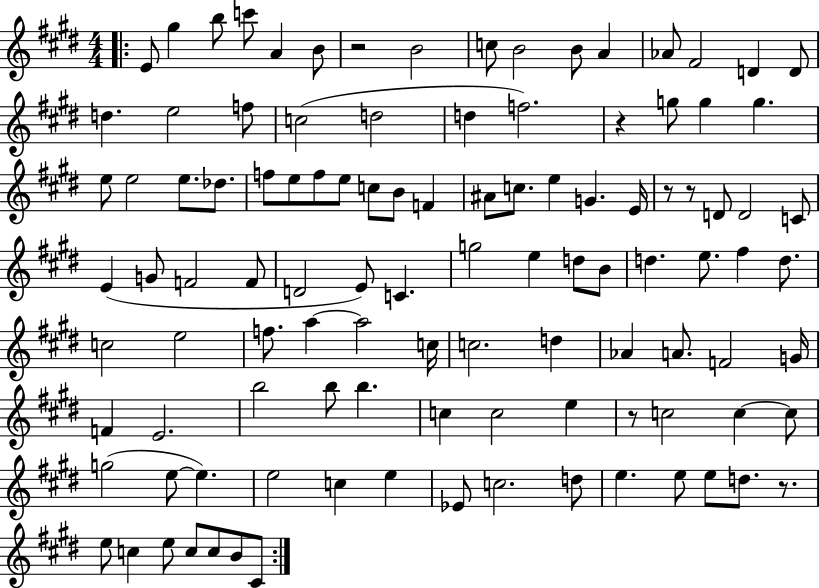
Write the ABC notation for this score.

X:1
T:
M:4/4
L:1/8
K:E
|: E g2 b =c' A2 B | z4 B4 | =c B4 B A2 | _A F4 =D2 =D |
=d3 e4 =f | (=c4 =d4 | =d2 =f6) | z2 =g =g2 =g3 |
e e4 e3/2 _d3/2 | =f e =f e =c B =F2 | ^A =c3/2 e2 =G3 E/2 | z z =D =D4 =C |
(E2 =G =F4 =F | =D4 E) =C3 | =g4 e2 =d B | =d3 e3/2 f2 =d3/2 |
=c4 e4 | =f3/2 a2- a4 =c/2 | =c6 =d2 | _A2 =A3/2 =F4 =G/2 |
=F2 E6 | b4 b b3 | =c2 =c4 e2 | z =c4 =c2- =c |
(=g4 e- e3) | e4 =c2 e2 | _E =c6 =d | e3 e e =d3/2 z3/2 |
e =c2 e =c =c B ^C :|